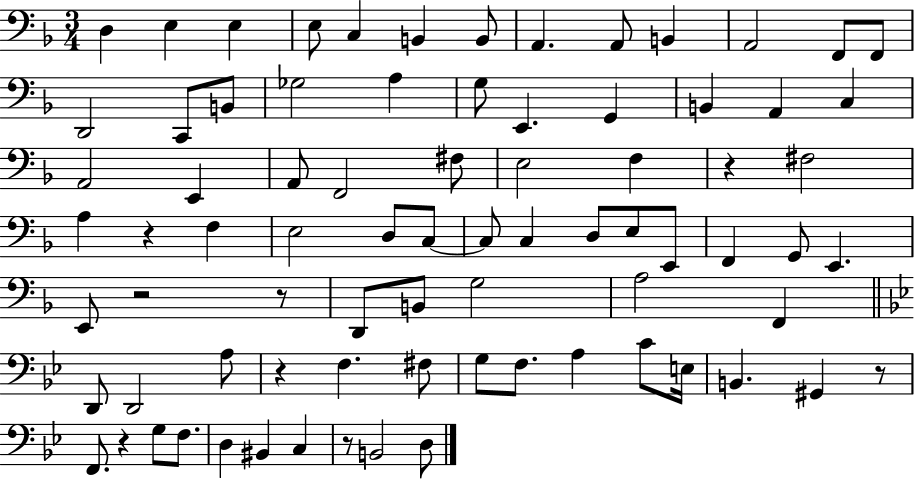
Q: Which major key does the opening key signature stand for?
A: F major